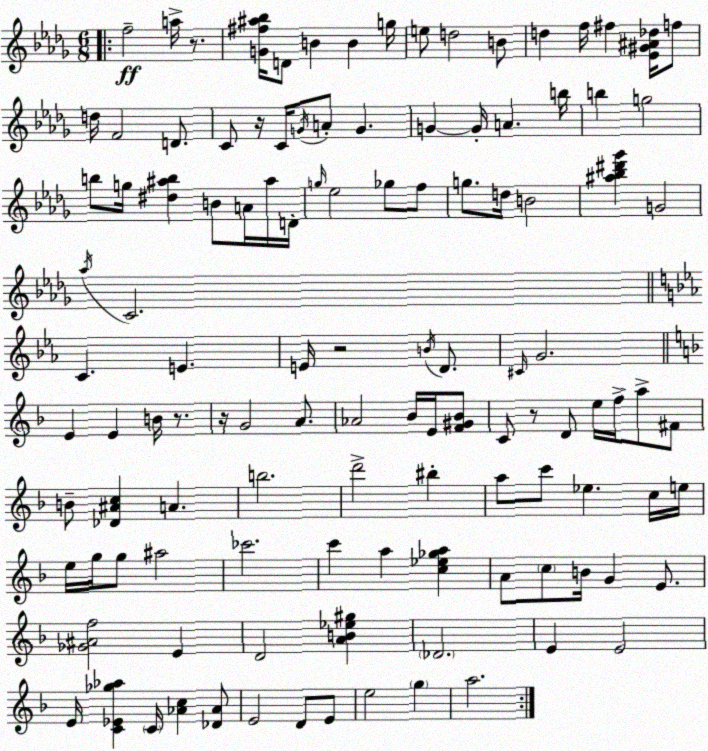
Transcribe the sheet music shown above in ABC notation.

X:1
T:
M:6/8
L:1/8
K:Bbm
|: !ff!!tenuto!f4 !accent!=a/2 z3/2 | [=G^f^ab]/2 =D =B2 =B2 =g/2 | =e =d4 =B | =d2 f/2 ^f2 [E^G^A_d]/2 =f |
=d/2 F4 =D3/2 | C z/2 C/2 {/=G/2} .=A =G3 | =G2- .=G/2 =A3 =b/2 | =b2 =g4 |
=b =g/2 [^d^a=b]2 =B =A/2 ^a/2 .=D/2 | {=g/2} e4 _g f | =g3/2 =d/2 =B4 | [^ab^d'g']2 =G4 |
{/a/2} C6 ||
K:Cm
C3 =E3 | =E/2 z4 {/=B/2} D3/2 | {^C/2} G6 ||
K:Dm
E2 E2 =B/2 z3/2 | z/2 G4 A3/2 | _A4 B/2 E/2 [F^GB] | C z D e/2 !accent!f/2 !accent!a ^F |
!tenuto!=B [_D^Ac]2 =A3 | =b6 | !accent!d'4 .^b2 | a c' _e3 c/2 =e/2 |
e/2 g/2 g ^a4 | _c'6 | c'2 a2 [c_e_ga]2 | A c =B/2 G2 E3/2 |
[_G^Af]4 E2 | D4 [A=B_e^g]2 | _D6 | E2 E4 |
E/2 [C_E_g_a]2 C/2 [_Ac]2 [_D_A] | E4 D E | e4 g2 | a6 :|